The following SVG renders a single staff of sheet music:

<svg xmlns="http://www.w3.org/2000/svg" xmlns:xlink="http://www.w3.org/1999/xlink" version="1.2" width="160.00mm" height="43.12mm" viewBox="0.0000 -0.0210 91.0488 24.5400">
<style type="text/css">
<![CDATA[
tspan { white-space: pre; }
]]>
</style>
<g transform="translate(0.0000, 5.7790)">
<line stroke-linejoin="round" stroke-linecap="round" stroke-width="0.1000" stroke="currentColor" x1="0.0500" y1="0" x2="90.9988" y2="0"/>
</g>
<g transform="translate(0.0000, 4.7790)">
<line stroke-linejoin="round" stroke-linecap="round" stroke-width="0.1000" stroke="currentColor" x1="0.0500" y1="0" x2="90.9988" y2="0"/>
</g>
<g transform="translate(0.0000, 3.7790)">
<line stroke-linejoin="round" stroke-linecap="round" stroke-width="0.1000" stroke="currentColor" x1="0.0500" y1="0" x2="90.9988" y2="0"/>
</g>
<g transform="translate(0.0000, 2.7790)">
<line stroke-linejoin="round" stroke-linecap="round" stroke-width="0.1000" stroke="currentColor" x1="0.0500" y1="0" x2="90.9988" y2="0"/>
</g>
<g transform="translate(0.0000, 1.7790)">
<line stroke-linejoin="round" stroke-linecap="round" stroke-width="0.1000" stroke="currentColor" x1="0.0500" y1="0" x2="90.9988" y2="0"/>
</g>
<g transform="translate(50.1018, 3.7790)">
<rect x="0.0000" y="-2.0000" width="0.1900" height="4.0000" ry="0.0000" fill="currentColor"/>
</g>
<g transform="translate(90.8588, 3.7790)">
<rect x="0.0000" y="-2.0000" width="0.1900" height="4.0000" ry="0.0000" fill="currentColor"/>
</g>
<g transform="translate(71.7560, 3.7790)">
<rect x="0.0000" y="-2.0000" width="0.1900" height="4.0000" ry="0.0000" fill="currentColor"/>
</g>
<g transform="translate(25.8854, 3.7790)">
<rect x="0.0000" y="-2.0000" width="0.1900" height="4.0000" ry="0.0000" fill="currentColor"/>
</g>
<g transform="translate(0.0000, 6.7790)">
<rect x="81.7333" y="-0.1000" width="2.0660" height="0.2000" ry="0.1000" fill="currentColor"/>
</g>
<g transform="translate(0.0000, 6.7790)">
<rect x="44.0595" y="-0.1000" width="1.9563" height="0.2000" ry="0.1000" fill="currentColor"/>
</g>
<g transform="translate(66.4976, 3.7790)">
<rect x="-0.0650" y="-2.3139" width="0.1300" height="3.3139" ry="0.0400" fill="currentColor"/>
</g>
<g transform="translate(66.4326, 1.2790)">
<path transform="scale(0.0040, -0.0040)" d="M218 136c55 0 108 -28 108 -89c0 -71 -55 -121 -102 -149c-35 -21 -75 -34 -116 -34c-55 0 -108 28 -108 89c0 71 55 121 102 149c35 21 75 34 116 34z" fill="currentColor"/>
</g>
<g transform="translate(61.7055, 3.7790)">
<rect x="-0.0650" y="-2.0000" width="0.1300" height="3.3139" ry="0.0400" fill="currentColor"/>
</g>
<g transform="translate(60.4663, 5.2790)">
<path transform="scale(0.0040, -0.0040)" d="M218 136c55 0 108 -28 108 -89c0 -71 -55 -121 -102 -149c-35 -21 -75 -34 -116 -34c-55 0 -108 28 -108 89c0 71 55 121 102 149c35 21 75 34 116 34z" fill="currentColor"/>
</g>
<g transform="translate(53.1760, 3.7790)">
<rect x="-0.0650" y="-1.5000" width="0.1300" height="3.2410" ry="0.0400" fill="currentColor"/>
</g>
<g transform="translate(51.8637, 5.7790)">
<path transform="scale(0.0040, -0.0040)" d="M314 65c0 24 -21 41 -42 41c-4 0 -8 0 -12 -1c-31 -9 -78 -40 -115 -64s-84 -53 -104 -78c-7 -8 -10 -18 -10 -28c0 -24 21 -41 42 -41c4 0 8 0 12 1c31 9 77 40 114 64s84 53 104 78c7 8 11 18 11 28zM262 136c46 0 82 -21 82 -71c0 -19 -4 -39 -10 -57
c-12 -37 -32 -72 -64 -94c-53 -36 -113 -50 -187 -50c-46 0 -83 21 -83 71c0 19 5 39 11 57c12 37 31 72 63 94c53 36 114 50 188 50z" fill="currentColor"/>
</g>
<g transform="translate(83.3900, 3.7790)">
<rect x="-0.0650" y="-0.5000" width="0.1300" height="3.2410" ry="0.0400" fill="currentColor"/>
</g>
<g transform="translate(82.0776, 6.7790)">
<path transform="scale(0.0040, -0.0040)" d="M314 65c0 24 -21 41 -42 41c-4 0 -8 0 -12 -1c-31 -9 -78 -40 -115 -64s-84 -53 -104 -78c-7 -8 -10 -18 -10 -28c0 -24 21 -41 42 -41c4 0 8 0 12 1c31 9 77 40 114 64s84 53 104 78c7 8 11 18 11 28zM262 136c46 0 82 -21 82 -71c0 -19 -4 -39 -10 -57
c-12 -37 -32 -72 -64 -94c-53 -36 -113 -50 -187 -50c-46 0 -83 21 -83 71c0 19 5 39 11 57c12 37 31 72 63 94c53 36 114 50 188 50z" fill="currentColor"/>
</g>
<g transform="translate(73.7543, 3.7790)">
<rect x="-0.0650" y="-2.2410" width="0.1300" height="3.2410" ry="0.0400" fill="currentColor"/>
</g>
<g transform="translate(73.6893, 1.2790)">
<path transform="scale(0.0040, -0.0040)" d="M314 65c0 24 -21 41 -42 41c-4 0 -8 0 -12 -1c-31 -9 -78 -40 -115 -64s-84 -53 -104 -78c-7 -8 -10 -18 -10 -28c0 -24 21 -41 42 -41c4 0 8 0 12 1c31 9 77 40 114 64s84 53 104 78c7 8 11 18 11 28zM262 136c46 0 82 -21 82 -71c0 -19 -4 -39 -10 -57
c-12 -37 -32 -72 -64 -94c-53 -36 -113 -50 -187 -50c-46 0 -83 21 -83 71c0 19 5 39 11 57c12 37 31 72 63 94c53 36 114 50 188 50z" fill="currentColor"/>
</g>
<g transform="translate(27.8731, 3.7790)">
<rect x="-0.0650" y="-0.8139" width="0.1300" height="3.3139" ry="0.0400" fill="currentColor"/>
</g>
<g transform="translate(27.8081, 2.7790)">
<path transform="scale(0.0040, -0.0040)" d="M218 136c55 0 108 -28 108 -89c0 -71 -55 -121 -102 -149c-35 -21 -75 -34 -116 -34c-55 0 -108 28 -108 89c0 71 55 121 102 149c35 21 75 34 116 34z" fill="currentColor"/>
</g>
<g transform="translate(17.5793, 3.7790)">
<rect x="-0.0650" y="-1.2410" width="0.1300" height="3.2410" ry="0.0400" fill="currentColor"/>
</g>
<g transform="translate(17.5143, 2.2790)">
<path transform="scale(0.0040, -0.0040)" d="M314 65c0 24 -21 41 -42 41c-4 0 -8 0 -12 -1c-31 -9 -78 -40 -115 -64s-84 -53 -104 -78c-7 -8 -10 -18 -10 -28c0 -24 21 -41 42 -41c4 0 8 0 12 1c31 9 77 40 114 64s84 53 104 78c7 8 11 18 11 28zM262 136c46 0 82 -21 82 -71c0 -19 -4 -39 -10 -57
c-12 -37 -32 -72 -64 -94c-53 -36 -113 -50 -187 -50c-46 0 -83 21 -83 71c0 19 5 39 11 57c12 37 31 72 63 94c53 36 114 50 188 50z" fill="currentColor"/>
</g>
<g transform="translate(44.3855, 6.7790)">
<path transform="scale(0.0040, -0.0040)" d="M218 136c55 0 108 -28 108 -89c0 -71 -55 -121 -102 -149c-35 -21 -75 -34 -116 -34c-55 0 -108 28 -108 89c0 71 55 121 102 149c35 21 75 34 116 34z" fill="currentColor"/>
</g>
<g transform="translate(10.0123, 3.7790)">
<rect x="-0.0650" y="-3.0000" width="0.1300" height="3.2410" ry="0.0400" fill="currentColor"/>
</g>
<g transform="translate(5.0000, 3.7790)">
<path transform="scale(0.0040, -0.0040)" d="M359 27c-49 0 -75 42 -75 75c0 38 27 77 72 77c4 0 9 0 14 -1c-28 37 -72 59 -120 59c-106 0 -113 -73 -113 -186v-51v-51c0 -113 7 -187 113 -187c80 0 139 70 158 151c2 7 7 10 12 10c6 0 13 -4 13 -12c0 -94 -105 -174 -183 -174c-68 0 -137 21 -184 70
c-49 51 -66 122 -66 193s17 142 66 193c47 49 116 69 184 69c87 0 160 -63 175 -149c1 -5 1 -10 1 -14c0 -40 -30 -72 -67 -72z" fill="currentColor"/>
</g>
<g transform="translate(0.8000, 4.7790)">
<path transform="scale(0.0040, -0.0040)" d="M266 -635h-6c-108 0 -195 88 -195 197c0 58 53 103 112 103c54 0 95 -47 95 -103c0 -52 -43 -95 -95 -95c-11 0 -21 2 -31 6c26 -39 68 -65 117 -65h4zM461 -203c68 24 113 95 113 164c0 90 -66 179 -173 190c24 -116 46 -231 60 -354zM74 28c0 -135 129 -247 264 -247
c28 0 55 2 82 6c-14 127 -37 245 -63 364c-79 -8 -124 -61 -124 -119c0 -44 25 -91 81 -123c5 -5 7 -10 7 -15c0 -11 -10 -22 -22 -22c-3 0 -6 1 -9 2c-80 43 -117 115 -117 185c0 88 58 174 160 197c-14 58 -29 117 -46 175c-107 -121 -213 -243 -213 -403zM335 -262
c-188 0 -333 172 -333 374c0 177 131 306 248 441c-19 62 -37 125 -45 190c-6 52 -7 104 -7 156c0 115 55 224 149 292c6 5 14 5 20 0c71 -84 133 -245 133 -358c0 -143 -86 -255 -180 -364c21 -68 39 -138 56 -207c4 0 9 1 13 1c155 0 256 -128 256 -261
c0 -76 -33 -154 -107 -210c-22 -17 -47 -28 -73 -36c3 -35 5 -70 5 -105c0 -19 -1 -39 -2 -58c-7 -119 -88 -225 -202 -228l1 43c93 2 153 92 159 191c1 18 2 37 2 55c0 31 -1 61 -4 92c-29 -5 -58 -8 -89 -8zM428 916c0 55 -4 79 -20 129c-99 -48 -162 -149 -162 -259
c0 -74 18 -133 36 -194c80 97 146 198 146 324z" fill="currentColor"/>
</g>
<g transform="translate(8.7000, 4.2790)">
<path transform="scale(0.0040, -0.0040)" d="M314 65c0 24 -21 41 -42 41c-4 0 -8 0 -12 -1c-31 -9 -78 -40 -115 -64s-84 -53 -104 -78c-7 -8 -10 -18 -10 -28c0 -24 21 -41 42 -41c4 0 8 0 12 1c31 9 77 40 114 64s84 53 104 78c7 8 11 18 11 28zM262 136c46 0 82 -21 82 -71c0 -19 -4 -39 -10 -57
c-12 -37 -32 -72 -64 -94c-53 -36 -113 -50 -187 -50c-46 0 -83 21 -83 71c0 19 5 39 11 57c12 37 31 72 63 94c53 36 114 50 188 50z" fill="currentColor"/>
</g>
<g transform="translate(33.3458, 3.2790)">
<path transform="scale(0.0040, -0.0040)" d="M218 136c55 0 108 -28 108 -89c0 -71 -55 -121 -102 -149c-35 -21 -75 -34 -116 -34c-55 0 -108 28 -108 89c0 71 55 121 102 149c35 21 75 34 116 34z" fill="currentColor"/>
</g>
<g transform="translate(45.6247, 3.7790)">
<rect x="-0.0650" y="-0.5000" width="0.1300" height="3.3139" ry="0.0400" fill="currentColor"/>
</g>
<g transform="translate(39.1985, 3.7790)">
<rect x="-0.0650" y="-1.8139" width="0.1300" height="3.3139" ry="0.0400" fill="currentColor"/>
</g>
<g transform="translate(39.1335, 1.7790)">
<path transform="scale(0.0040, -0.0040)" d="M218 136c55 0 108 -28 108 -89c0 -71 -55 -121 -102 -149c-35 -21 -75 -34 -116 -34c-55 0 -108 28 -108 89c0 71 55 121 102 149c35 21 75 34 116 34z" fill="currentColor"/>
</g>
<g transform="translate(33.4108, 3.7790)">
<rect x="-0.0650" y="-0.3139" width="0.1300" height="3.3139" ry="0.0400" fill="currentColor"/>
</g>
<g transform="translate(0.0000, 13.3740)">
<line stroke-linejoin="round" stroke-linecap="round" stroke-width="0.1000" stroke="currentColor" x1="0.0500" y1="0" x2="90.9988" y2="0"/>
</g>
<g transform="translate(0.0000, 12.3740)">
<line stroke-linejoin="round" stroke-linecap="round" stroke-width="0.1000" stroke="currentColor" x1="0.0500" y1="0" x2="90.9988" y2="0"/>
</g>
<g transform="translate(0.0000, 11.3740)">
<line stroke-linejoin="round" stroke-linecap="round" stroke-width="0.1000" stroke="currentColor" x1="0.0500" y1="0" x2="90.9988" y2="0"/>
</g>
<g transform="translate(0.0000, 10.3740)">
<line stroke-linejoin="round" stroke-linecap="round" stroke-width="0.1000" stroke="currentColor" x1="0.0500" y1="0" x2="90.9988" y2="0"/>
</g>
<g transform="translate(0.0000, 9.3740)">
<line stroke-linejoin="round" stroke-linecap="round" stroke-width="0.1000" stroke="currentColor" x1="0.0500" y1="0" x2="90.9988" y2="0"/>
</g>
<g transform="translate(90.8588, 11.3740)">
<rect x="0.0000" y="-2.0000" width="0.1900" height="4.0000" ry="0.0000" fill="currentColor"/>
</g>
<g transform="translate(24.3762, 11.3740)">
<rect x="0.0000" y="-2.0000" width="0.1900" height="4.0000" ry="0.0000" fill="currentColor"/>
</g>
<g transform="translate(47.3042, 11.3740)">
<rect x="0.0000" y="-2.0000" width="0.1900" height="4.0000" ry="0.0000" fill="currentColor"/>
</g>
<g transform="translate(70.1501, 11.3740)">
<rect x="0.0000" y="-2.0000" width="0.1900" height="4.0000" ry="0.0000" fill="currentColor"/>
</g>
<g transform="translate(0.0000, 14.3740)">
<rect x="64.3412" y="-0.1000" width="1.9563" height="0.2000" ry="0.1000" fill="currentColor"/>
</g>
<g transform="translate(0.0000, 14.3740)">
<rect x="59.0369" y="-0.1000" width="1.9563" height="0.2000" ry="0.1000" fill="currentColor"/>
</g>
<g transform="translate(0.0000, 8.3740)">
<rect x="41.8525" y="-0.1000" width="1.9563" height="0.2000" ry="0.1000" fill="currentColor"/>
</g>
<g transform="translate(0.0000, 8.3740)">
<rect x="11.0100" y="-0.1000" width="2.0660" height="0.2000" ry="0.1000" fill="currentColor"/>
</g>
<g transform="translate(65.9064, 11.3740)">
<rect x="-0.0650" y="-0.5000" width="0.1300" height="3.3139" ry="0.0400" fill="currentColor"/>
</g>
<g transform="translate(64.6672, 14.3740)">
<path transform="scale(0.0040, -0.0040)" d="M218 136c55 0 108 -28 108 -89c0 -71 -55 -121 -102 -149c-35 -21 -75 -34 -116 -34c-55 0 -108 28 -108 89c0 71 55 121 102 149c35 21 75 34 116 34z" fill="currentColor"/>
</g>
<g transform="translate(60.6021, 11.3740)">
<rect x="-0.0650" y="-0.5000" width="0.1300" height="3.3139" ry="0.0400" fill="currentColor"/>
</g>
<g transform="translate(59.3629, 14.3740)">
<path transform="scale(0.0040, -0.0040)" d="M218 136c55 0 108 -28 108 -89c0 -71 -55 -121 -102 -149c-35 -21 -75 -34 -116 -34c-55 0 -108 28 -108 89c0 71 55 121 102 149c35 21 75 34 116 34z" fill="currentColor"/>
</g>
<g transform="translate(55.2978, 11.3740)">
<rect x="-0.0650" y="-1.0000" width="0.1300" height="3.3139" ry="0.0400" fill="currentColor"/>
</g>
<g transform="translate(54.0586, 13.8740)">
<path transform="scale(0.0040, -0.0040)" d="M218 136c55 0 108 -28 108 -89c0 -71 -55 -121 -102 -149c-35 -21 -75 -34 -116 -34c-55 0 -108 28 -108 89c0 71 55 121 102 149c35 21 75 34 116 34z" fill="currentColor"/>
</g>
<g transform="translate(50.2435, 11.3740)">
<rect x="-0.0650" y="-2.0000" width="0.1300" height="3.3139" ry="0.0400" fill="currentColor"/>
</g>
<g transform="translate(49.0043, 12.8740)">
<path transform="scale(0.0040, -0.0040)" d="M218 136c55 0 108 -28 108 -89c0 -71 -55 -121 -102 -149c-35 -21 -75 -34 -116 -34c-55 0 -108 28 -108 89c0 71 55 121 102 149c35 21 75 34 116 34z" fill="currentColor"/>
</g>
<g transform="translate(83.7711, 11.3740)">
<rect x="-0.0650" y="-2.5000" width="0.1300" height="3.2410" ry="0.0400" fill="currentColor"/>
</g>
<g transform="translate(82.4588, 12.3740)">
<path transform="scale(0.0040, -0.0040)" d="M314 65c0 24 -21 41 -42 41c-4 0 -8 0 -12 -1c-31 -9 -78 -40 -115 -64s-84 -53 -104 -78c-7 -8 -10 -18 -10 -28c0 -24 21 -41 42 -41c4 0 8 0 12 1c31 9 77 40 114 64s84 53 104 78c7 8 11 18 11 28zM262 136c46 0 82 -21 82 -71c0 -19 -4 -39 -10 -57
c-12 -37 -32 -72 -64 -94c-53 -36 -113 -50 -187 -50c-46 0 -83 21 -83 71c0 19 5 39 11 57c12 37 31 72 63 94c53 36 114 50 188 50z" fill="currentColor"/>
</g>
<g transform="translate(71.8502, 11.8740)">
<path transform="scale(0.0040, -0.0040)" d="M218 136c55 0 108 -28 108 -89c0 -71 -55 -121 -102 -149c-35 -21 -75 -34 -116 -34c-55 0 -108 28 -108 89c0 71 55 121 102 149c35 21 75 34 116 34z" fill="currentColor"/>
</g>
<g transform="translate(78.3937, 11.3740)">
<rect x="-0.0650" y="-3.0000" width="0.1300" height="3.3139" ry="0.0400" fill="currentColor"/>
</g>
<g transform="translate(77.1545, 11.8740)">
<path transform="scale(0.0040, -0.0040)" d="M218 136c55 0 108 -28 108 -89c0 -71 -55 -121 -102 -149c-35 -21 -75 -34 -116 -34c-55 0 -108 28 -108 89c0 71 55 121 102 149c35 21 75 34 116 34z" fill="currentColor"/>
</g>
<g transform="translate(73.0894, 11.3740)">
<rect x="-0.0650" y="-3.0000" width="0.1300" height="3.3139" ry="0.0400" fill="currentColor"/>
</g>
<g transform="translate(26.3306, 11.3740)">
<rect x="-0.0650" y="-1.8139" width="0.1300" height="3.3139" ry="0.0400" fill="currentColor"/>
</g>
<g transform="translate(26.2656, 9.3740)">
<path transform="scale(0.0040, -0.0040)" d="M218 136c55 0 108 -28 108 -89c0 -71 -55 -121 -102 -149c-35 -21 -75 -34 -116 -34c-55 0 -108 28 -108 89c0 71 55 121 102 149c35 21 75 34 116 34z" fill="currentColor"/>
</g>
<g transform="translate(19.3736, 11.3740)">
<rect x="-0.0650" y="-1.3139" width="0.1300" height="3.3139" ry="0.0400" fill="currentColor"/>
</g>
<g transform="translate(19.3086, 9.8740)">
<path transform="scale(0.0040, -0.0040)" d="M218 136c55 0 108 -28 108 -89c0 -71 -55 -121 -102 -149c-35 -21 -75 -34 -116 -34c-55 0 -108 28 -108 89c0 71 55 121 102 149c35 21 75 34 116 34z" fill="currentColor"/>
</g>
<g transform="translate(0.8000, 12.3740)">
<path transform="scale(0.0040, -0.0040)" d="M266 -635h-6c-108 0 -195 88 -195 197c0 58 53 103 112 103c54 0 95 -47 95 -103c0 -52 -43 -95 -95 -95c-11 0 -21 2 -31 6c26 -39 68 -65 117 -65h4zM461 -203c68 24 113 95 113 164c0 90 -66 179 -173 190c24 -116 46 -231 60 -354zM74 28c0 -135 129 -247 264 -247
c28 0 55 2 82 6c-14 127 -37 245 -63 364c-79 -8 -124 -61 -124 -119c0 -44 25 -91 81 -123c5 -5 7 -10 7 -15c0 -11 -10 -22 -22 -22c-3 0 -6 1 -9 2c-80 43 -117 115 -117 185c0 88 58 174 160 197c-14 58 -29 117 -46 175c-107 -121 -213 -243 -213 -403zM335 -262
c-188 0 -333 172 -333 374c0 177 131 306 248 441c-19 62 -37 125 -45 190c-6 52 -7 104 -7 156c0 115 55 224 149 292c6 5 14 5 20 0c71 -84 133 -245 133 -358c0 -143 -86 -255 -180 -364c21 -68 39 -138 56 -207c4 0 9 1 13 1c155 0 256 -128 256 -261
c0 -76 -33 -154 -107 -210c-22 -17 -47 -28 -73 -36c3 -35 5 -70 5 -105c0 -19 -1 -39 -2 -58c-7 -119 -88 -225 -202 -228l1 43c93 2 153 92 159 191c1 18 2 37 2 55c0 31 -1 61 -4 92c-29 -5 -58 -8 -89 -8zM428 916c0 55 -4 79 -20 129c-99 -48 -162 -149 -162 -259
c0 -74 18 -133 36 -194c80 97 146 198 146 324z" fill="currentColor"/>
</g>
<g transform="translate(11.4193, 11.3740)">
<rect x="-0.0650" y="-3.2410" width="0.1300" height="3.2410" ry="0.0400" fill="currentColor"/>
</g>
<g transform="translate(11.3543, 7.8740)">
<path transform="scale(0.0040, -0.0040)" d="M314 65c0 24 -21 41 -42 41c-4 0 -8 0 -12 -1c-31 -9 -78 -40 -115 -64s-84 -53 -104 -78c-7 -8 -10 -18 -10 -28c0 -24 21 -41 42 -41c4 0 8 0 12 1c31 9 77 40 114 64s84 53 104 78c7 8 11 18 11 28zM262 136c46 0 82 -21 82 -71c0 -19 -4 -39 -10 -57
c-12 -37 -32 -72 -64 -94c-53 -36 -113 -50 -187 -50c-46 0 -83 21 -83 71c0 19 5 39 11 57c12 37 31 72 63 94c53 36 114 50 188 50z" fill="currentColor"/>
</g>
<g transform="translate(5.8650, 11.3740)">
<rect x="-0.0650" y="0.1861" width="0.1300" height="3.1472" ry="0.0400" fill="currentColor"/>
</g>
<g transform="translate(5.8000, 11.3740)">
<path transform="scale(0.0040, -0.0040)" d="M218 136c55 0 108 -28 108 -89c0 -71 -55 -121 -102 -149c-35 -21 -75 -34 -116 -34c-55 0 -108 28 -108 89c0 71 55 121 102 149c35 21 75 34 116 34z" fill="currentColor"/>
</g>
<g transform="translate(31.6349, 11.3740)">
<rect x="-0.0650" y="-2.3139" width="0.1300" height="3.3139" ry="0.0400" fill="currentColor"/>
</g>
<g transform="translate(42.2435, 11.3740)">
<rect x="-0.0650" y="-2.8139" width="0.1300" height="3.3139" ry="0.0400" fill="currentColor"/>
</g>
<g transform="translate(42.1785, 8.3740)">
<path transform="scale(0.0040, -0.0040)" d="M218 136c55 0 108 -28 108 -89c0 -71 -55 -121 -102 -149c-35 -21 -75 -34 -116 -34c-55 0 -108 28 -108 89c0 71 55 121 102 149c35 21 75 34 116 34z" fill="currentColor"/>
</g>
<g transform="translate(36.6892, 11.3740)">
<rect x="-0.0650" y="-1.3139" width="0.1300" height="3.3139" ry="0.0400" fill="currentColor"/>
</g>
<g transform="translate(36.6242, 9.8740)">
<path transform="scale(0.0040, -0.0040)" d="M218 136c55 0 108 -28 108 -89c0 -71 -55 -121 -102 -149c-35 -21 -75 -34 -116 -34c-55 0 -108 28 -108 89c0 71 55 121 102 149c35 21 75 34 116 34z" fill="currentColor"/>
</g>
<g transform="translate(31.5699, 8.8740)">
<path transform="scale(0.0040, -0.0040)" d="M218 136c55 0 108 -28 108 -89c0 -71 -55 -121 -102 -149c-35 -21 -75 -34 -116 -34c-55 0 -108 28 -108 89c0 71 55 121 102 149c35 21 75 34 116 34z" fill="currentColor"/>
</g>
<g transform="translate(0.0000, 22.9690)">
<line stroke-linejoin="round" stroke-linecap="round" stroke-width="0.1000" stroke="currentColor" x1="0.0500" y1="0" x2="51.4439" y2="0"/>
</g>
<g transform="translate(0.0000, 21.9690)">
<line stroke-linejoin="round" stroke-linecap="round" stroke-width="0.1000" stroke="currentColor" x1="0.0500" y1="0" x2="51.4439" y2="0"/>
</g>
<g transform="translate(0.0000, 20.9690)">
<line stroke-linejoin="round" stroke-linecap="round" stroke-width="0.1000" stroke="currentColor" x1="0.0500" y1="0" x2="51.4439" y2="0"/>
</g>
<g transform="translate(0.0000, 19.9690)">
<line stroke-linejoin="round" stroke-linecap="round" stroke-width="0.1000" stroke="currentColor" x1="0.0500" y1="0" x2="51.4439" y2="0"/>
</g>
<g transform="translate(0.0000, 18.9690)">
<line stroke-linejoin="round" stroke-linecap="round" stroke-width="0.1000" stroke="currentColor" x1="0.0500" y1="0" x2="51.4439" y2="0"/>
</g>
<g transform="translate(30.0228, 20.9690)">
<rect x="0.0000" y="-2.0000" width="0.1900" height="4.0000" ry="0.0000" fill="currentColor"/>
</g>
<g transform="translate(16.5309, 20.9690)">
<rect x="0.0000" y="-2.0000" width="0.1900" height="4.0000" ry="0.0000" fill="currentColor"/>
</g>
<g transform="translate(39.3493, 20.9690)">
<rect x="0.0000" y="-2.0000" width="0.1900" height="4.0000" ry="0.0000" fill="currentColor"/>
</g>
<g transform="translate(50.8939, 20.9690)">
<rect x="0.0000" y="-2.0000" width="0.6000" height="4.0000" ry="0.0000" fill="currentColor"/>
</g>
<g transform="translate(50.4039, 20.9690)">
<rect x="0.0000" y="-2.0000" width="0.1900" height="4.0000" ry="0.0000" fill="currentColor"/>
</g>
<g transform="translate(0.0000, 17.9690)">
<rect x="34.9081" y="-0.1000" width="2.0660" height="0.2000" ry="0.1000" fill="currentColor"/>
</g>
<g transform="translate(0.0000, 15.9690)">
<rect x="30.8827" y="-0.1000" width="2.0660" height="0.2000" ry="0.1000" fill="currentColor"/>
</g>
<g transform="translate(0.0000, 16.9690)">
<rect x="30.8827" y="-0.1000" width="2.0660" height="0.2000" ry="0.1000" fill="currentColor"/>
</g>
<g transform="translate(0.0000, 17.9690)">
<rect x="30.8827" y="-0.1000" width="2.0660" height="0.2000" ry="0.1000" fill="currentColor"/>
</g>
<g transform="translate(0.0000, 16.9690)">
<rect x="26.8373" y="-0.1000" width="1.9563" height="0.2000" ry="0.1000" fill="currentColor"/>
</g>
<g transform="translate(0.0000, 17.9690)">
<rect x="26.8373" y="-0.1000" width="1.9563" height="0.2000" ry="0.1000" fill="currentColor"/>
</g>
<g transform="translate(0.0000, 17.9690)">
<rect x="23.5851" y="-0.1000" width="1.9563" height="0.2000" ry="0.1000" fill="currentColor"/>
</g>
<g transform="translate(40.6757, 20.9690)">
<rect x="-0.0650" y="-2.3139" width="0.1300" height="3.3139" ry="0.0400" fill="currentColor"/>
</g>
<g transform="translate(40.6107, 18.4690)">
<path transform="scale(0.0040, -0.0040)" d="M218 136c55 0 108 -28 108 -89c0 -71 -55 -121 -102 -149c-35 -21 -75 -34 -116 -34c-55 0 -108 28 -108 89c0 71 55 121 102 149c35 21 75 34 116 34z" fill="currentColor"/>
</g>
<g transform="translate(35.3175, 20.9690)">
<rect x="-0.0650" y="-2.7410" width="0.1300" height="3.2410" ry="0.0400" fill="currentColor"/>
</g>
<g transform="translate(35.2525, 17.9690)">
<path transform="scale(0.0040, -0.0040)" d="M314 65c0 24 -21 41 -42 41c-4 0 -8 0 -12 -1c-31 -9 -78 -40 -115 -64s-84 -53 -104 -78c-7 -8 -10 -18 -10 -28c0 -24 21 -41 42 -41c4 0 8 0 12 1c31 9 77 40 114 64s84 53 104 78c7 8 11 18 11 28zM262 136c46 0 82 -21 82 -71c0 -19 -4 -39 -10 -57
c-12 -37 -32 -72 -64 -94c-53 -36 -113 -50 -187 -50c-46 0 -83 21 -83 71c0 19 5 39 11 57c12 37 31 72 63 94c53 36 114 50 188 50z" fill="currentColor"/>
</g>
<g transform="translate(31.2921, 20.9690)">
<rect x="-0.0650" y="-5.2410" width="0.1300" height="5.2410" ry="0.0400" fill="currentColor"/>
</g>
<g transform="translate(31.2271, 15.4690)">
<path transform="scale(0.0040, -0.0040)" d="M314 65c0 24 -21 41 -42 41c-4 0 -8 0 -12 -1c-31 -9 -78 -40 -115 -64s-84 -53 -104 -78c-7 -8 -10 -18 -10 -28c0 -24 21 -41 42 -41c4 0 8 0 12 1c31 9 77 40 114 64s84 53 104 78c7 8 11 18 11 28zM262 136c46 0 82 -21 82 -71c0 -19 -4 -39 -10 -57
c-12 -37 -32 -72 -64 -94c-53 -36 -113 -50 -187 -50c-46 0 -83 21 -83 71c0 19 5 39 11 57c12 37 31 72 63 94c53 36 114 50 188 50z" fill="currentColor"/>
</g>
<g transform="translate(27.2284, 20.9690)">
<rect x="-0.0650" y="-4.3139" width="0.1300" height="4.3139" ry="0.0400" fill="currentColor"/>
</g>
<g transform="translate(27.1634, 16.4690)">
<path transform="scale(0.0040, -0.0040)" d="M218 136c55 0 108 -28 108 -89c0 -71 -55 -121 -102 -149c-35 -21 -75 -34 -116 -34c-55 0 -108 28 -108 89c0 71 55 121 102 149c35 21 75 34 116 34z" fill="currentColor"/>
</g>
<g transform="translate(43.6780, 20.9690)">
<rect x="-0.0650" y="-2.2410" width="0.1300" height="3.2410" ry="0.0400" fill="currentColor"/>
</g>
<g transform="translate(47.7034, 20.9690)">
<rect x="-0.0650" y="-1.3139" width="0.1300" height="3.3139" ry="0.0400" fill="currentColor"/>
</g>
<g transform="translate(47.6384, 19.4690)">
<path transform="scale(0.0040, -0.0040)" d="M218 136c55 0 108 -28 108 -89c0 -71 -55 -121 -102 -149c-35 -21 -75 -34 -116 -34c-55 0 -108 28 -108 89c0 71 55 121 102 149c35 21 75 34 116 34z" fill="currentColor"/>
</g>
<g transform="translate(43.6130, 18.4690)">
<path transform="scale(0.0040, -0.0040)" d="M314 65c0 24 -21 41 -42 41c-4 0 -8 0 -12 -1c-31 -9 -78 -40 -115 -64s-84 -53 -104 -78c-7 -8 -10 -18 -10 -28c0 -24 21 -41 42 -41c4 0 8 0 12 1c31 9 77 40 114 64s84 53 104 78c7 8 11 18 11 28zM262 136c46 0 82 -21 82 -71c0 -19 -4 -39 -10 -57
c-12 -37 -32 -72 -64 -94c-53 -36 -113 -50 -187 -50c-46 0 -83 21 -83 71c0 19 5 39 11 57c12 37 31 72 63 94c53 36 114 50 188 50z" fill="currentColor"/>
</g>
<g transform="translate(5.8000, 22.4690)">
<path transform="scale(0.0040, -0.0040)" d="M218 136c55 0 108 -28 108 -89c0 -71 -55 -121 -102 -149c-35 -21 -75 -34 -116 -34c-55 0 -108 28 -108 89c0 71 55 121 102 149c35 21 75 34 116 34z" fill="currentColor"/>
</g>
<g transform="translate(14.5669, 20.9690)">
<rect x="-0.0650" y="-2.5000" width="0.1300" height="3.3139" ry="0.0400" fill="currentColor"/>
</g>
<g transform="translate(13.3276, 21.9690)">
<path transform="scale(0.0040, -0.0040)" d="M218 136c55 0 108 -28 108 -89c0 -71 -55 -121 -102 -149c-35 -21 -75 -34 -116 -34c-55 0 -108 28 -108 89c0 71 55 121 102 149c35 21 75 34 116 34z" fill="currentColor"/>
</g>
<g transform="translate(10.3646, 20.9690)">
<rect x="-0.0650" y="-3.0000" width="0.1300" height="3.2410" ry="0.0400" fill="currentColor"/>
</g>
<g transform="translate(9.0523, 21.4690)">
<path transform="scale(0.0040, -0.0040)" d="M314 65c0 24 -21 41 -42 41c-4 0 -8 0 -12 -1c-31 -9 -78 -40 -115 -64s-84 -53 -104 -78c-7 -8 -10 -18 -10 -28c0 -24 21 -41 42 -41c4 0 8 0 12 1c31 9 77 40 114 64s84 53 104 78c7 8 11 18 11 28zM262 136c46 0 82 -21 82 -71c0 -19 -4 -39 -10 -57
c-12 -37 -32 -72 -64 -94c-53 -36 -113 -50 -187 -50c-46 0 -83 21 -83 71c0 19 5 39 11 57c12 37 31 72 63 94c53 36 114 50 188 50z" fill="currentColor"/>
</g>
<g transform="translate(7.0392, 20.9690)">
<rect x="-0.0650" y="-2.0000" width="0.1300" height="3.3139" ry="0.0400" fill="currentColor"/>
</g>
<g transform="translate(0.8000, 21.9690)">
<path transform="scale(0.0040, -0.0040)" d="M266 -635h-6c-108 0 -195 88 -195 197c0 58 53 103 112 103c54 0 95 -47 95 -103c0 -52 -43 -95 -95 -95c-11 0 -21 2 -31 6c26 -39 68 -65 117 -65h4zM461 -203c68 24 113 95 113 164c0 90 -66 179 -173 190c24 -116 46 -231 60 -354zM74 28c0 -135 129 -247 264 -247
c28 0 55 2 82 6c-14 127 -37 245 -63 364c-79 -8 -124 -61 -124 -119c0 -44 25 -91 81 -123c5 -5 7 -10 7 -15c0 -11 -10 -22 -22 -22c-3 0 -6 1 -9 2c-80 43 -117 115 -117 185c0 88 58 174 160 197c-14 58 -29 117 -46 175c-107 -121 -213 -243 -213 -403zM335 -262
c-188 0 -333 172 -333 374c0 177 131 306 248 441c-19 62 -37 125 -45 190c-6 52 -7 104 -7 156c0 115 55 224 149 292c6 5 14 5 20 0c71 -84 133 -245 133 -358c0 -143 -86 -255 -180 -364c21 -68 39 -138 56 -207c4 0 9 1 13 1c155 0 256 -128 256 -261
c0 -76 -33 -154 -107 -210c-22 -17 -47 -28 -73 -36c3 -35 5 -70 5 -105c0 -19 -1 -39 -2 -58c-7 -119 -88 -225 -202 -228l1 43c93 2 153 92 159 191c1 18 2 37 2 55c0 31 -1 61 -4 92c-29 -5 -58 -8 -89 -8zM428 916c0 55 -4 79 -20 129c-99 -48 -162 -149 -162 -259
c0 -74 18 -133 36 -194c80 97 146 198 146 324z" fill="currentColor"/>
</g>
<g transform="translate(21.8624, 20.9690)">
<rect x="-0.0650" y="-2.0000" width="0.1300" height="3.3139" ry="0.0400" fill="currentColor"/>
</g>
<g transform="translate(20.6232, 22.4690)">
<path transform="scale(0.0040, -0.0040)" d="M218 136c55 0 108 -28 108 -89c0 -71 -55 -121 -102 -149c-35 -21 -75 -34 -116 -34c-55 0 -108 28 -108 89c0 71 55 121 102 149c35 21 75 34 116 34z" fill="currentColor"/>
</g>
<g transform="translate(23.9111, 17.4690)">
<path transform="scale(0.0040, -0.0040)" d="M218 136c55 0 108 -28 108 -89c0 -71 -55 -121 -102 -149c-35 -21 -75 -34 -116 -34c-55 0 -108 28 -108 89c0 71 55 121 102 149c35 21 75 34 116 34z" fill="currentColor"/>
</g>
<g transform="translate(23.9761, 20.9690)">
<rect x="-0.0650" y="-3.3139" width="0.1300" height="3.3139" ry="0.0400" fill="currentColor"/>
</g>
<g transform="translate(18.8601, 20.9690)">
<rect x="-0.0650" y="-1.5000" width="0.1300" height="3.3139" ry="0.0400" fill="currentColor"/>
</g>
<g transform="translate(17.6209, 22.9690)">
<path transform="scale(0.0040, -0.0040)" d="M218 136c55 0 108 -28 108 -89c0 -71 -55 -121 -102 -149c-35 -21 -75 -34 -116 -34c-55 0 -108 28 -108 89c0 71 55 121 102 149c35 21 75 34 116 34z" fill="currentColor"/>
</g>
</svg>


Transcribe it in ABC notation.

X:1
T:
M:C
L:1/8
K:C
A4 e4 | d2 c2 f2 C2 | E4 F2 g2 | g4 C4 |
B2 b4 e2 | f2 g2 e2 a2 | F2 D2 C2 C2 | A2 A2 G4 |
F2 A4 G2 | E2 F2 b2 d'2 | f'4 a4 | g2 g4 e2 |]